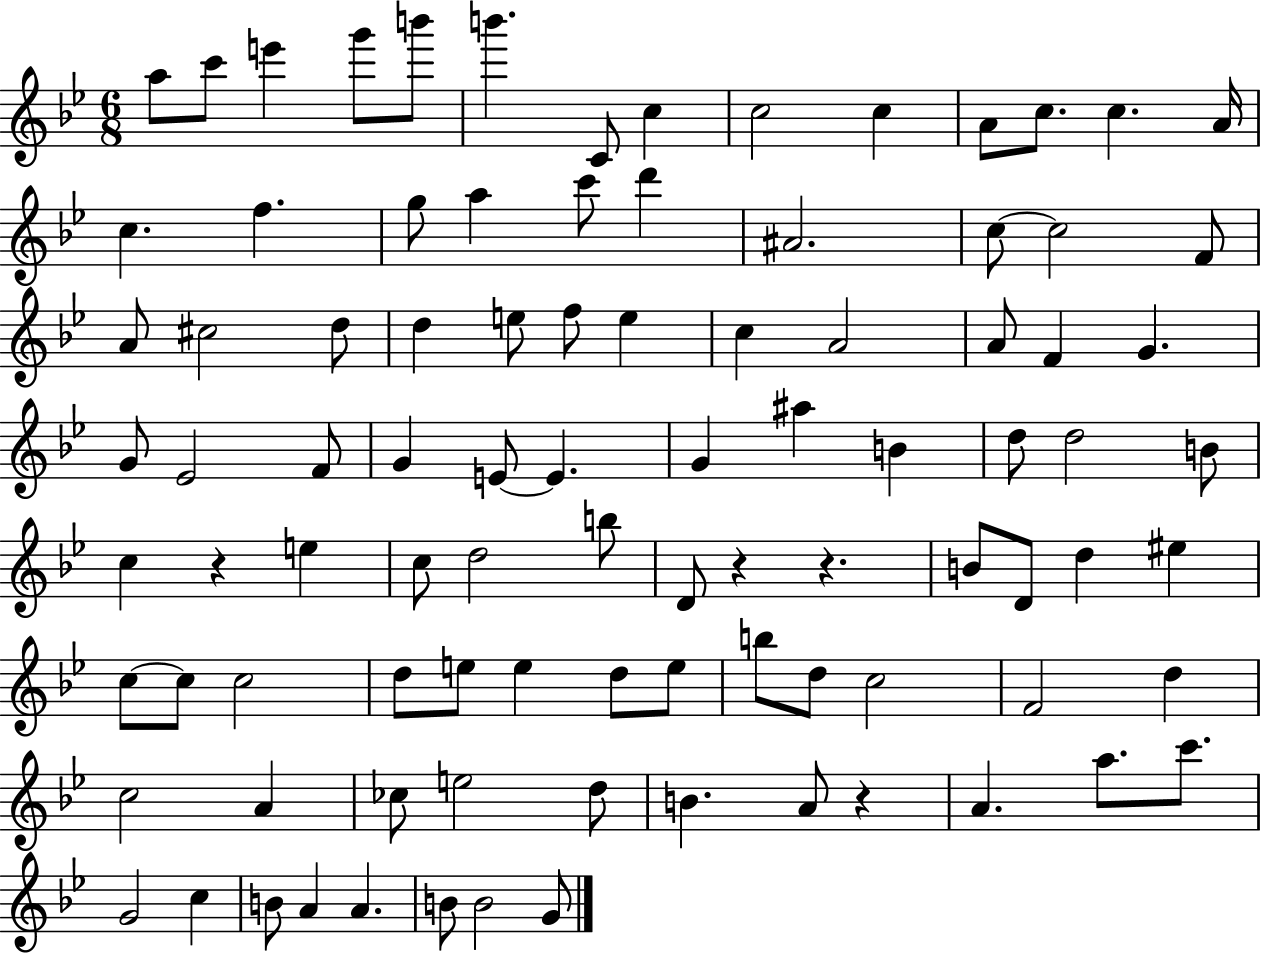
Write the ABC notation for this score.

X:1
T:
M:6/8
L:1/8
K:Bb
a c' =e'2 g' =b' | =b'3 C c2 | c4 c2 | A c3/2 c3 A/2 |
c3 f3 | g a2 c' d'2 | ^A6 | c- c4 F |
A ^c4 d | d2 =e f =e2 | c2 A4 | A F2 G3 |
G E4 F | G2 =E- =E3 | G2 ^a2 =B2 | d d4 =B |
c2 z2 =e2 | c d4 =b | D z2 z3 | =B D d2 ^e2 |
c- c c4 | d =e =e2 d =e | =b d c4 | F4 d2 |
c4 A2 | _c =e4 d | =B3 A z2 | A3 a3/2 c'3/2 |
G4 c2 | =B A2 A3 | =B =B4 G |]